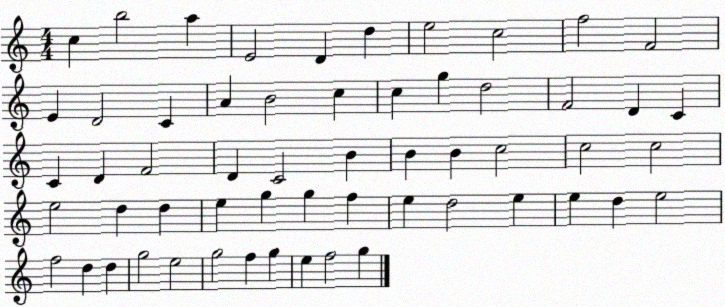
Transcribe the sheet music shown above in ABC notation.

X:1
T:
M:4/4
L:1/8
K:C
c2 b4 a2 | E4 D2 d2 | e4 c4 | f4 F4 |
E2 D4 C2 | A2 B4 c2 | c2 g2 d4 | F4 D2 C2 |
C2 D2 F4 | D2 C4 B2 | B2 B2 c4 | c4 c4 |
e4 d2 d2 | e2 g2 g2 f2 | e2 d4 e2 | e2 d2 e4 |
f4 d2 d2 | g4 e4 | g4 f2 g2 | e2 f4 g2 |]